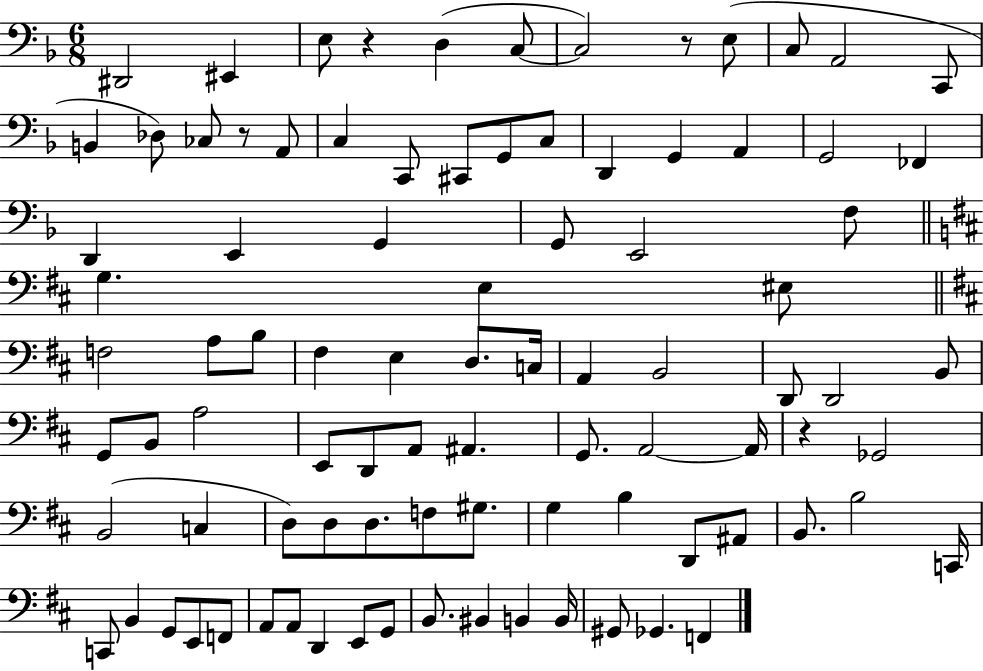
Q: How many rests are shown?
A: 4